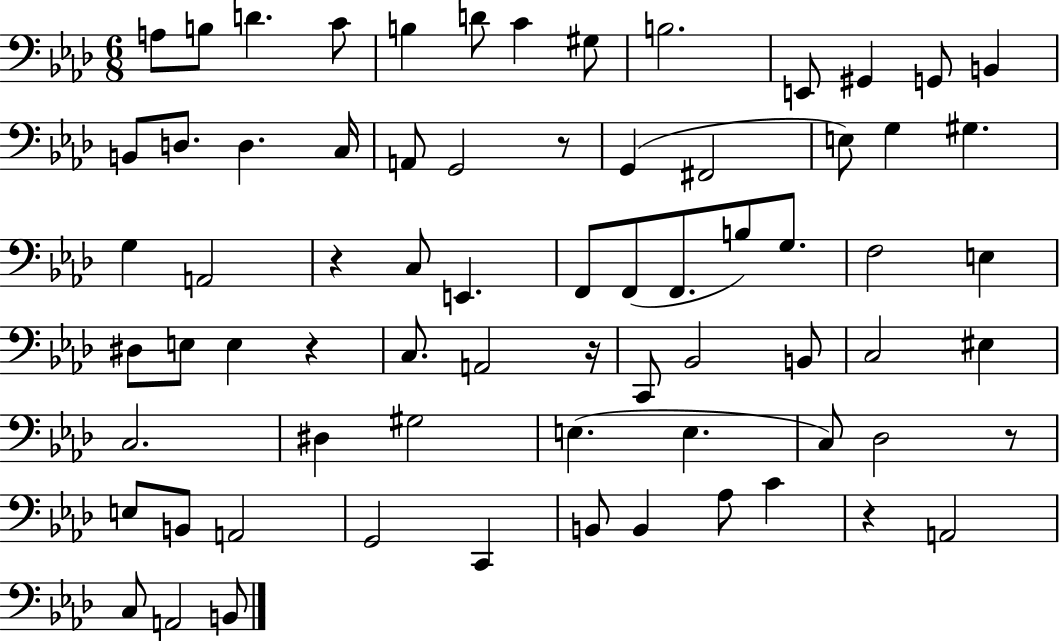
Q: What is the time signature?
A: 6/8